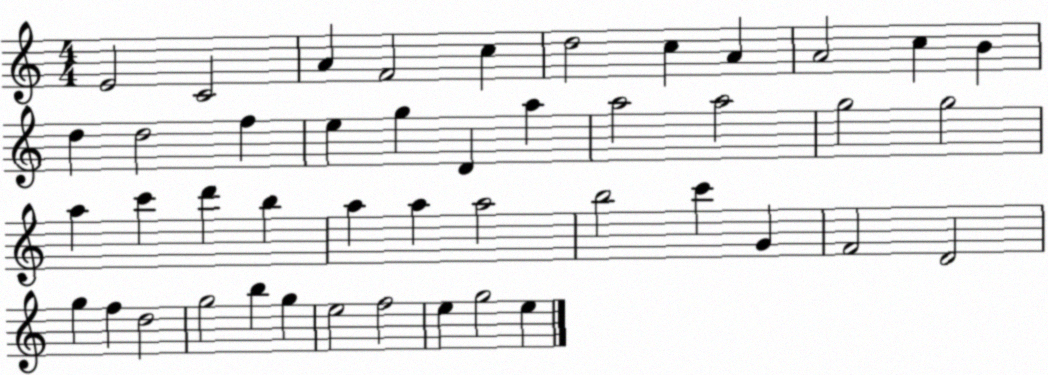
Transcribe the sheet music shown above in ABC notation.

X:1
T:
M:4/4
L:1/8
K:C
E4 C4 | A2 F4 c2 | d4 c2 A2 | A4 c2 B2 |
d2 d4 f2 | e2 g2 D2 a2 | a4 a4 | g4 g4 |
a2 c'2 d'2 b2 | a2 a2 a4 | b4 c'2 G2 | F4 D4 |
g2 f2 d4 | g4 b2 g2 | e4 f4 | e2 g4 e2 |]